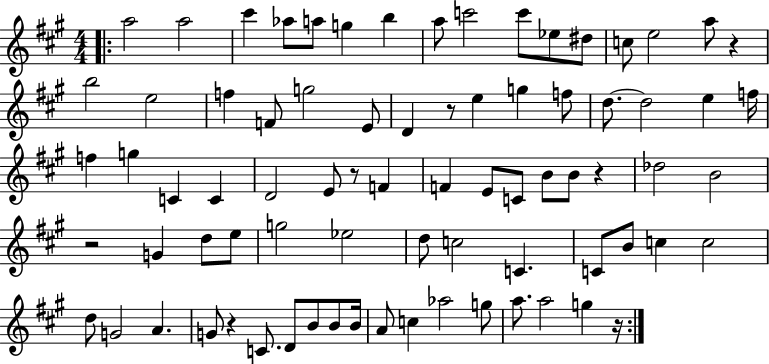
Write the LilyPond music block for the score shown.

{
  \clef treble
  \numericTimeSignature
  \time 4/4
  \key a \major
  \repeat volta 2 { \bar ".|:" a''2 a''2 | cis'''4 aes''8 a''8 g''4 b''4 | a''8 c'''2 c'''8 ees''8 dis''8 | c''8 e''2 a''8 r4 | \break b''2 e''2 | f''4 f'8 g''2 e'8 | d'4 r8 e''4 g''4 f''8 | d''8.~ d''2 e''4 f''16 | \break f''4 g''4 c'4 c'4 | d'2 e'8 r8 f'4 | f'4 e'8 c'8 b'8 b'8 r4 | des''2 b'2 | \break r2 g'4 d''8 e''8 | g''2 ees''2 | d''8 c''2 c'4. | c'8 b'8 c''4 c''2 | \break d''8 g'2 a'4. | g'8 r4 c'8. d'8 b'8 b'8 b'16 | a'8 c''4 aes''2 g''8 | a''8. a''2 g''4 r16 | \break }
}